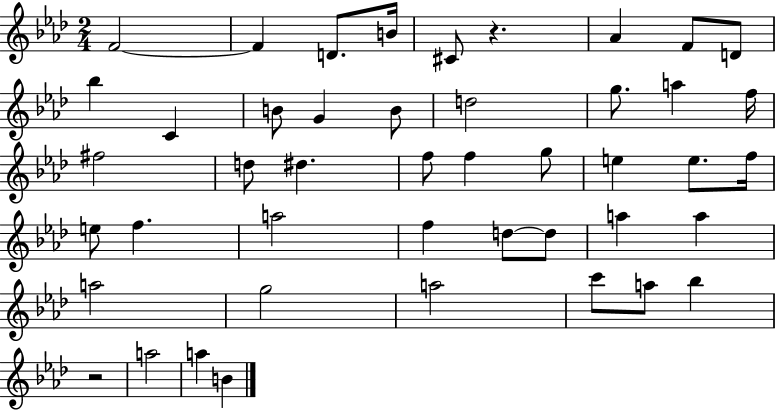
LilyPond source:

{
  \clef treble
  \numericTimeSignature
  \time 2/4
  \key aes \major
  f'2~ | f'4 d'8. b'16 | cis'8 r4. | aes'4 f'8 d'8 | \break bes''4 c'4 | b'8 g'4 b'8 | d''2 | g''8. a''4 f''16 | \break fis''2 | d''8 dis''4. | f''8 f''4 g''8 | e''4 e''8. f''16 | \break e''8 f''4. | a''2 | f''4 d''8~ d''8 | a''4 a''4 | \break a''2 | g''2 | a''2 | c'''8 a''8 bes''4 | \break r2 | a''2 | a''4 b'4 | \bar "|."
}